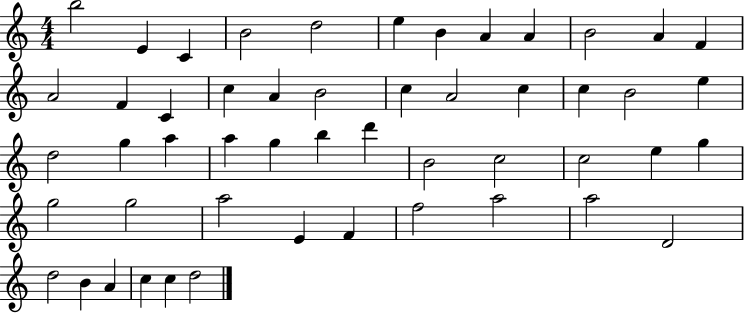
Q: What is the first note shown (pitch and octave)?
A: B5